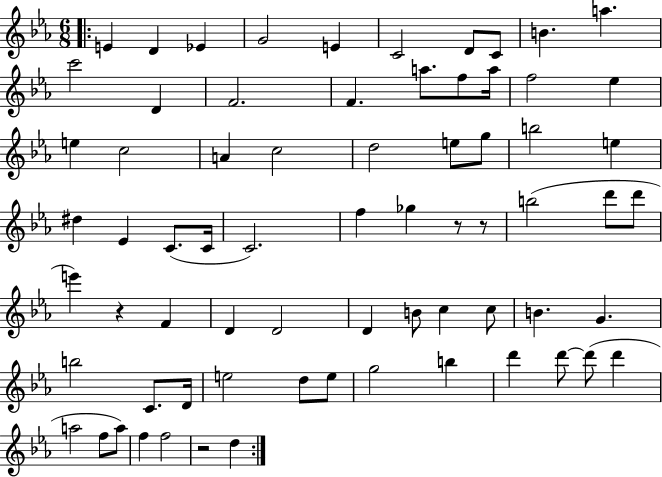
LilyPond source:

{
  \clef treble
  \numericTimeSignature
  \time 6/8
  \key ees \major
  \repeat volta 2 { \bar ".|:" e'4 d'4 ees'4 | g'2 e'4 | c'2 d'8 c'8 | b'4. a''4. | \break c'''2 d'4 | f'2. | f'4. a''8. f''8 a''16 | f''2 ees''4 | \break e''4 c''2 | a'4 c''2 | d''2 e''8 g''8 | b''2 e''4 | \break dis''4 ees'4 c'8.( c'16 | c'2.) | f''4 ges''4 r8 r8 | b''2( d'''8 d'''8 | \break e'''4) r4 f'4 | d'4 d'2 | d'4 b'8 c''4 c''8 | b'4. g'4. | \break b''2 c'8. d'16 | e''2 d''8 e''8 | g''2 b''4 | d'''4 d'''8~ d'''8( d'''4 | \break a''2 f''8 a''8) | f''4 f''2 | r2 d''4 | }
}